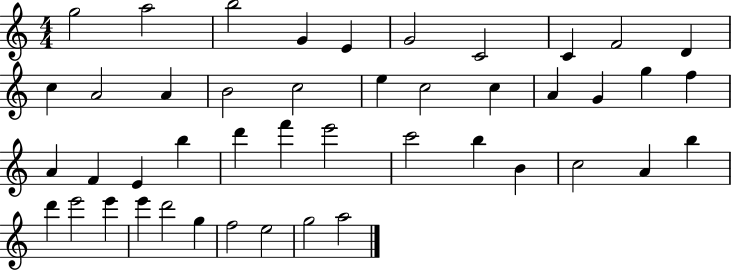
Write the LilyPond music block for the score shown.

{
  \clef treble
  \numericTimeSignature
  \time 4/4
  \key c \major
  g''2 a''2 | b''2 g'4 e'4 | g'2 c'2 | c'4 f'2 d'4 | \break c''4 a'2 a'4 | b'2 c''2 | e''4 c''2 c''4 | a'4 g'4 g''4 f''4 | \break a'4 f'4 e'4 b''4 | d'''4 f'''4 e'''2 | c'''2 b''4 b'4 | c''2 a'4 b''4 | \break d'''4 e'''2 e'''4 | e'''4 d'''2 g''4 | f''2 e''2 | g''2 a''2 | \break \bar "|."
}